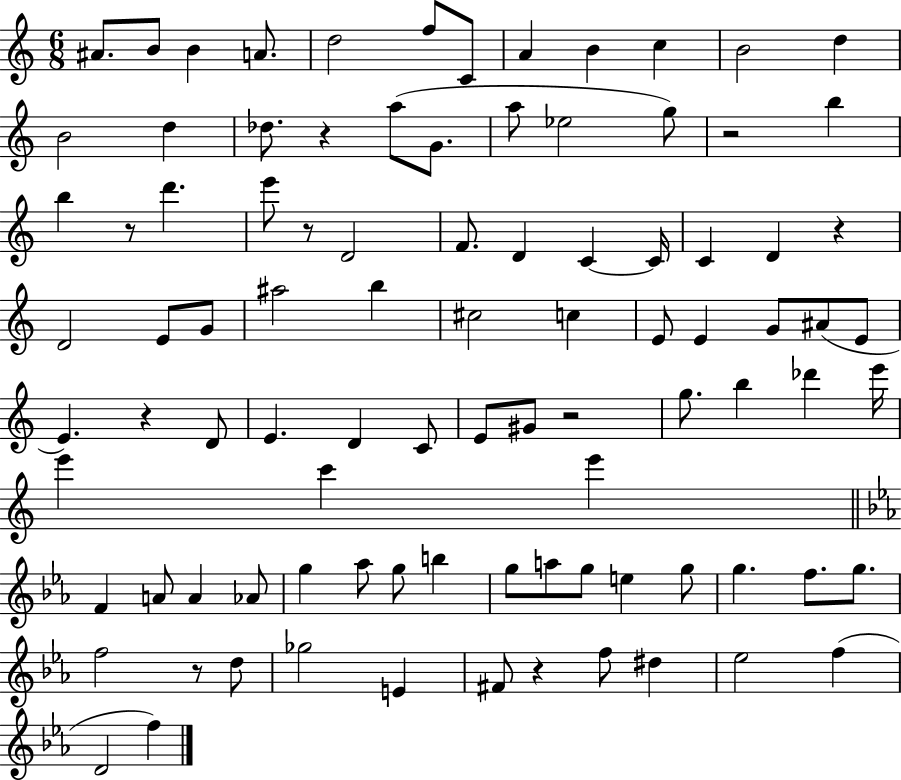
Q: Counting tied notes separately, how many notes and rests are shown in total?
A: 93